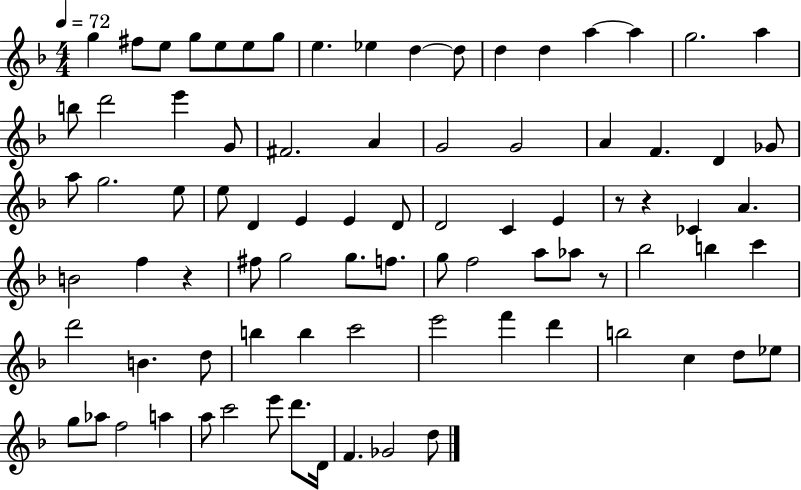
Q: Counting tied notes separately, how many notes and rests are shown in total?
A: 84